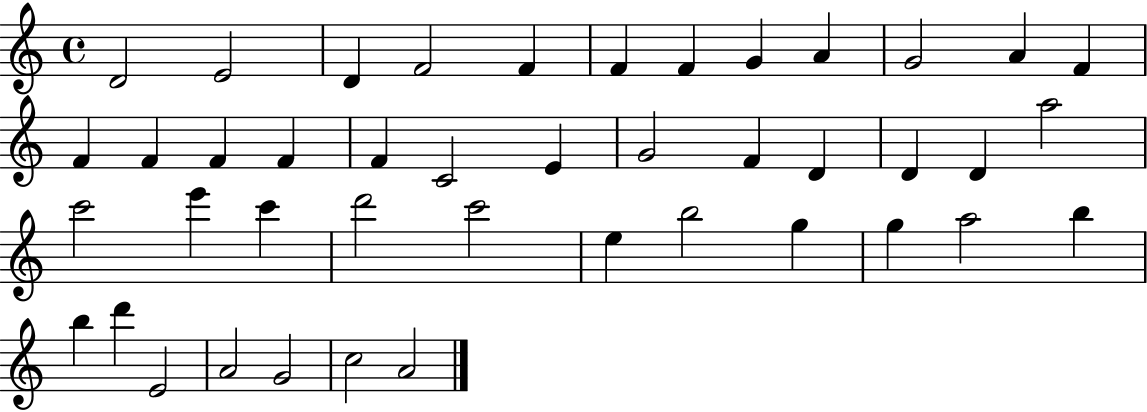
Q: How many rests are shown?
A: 0